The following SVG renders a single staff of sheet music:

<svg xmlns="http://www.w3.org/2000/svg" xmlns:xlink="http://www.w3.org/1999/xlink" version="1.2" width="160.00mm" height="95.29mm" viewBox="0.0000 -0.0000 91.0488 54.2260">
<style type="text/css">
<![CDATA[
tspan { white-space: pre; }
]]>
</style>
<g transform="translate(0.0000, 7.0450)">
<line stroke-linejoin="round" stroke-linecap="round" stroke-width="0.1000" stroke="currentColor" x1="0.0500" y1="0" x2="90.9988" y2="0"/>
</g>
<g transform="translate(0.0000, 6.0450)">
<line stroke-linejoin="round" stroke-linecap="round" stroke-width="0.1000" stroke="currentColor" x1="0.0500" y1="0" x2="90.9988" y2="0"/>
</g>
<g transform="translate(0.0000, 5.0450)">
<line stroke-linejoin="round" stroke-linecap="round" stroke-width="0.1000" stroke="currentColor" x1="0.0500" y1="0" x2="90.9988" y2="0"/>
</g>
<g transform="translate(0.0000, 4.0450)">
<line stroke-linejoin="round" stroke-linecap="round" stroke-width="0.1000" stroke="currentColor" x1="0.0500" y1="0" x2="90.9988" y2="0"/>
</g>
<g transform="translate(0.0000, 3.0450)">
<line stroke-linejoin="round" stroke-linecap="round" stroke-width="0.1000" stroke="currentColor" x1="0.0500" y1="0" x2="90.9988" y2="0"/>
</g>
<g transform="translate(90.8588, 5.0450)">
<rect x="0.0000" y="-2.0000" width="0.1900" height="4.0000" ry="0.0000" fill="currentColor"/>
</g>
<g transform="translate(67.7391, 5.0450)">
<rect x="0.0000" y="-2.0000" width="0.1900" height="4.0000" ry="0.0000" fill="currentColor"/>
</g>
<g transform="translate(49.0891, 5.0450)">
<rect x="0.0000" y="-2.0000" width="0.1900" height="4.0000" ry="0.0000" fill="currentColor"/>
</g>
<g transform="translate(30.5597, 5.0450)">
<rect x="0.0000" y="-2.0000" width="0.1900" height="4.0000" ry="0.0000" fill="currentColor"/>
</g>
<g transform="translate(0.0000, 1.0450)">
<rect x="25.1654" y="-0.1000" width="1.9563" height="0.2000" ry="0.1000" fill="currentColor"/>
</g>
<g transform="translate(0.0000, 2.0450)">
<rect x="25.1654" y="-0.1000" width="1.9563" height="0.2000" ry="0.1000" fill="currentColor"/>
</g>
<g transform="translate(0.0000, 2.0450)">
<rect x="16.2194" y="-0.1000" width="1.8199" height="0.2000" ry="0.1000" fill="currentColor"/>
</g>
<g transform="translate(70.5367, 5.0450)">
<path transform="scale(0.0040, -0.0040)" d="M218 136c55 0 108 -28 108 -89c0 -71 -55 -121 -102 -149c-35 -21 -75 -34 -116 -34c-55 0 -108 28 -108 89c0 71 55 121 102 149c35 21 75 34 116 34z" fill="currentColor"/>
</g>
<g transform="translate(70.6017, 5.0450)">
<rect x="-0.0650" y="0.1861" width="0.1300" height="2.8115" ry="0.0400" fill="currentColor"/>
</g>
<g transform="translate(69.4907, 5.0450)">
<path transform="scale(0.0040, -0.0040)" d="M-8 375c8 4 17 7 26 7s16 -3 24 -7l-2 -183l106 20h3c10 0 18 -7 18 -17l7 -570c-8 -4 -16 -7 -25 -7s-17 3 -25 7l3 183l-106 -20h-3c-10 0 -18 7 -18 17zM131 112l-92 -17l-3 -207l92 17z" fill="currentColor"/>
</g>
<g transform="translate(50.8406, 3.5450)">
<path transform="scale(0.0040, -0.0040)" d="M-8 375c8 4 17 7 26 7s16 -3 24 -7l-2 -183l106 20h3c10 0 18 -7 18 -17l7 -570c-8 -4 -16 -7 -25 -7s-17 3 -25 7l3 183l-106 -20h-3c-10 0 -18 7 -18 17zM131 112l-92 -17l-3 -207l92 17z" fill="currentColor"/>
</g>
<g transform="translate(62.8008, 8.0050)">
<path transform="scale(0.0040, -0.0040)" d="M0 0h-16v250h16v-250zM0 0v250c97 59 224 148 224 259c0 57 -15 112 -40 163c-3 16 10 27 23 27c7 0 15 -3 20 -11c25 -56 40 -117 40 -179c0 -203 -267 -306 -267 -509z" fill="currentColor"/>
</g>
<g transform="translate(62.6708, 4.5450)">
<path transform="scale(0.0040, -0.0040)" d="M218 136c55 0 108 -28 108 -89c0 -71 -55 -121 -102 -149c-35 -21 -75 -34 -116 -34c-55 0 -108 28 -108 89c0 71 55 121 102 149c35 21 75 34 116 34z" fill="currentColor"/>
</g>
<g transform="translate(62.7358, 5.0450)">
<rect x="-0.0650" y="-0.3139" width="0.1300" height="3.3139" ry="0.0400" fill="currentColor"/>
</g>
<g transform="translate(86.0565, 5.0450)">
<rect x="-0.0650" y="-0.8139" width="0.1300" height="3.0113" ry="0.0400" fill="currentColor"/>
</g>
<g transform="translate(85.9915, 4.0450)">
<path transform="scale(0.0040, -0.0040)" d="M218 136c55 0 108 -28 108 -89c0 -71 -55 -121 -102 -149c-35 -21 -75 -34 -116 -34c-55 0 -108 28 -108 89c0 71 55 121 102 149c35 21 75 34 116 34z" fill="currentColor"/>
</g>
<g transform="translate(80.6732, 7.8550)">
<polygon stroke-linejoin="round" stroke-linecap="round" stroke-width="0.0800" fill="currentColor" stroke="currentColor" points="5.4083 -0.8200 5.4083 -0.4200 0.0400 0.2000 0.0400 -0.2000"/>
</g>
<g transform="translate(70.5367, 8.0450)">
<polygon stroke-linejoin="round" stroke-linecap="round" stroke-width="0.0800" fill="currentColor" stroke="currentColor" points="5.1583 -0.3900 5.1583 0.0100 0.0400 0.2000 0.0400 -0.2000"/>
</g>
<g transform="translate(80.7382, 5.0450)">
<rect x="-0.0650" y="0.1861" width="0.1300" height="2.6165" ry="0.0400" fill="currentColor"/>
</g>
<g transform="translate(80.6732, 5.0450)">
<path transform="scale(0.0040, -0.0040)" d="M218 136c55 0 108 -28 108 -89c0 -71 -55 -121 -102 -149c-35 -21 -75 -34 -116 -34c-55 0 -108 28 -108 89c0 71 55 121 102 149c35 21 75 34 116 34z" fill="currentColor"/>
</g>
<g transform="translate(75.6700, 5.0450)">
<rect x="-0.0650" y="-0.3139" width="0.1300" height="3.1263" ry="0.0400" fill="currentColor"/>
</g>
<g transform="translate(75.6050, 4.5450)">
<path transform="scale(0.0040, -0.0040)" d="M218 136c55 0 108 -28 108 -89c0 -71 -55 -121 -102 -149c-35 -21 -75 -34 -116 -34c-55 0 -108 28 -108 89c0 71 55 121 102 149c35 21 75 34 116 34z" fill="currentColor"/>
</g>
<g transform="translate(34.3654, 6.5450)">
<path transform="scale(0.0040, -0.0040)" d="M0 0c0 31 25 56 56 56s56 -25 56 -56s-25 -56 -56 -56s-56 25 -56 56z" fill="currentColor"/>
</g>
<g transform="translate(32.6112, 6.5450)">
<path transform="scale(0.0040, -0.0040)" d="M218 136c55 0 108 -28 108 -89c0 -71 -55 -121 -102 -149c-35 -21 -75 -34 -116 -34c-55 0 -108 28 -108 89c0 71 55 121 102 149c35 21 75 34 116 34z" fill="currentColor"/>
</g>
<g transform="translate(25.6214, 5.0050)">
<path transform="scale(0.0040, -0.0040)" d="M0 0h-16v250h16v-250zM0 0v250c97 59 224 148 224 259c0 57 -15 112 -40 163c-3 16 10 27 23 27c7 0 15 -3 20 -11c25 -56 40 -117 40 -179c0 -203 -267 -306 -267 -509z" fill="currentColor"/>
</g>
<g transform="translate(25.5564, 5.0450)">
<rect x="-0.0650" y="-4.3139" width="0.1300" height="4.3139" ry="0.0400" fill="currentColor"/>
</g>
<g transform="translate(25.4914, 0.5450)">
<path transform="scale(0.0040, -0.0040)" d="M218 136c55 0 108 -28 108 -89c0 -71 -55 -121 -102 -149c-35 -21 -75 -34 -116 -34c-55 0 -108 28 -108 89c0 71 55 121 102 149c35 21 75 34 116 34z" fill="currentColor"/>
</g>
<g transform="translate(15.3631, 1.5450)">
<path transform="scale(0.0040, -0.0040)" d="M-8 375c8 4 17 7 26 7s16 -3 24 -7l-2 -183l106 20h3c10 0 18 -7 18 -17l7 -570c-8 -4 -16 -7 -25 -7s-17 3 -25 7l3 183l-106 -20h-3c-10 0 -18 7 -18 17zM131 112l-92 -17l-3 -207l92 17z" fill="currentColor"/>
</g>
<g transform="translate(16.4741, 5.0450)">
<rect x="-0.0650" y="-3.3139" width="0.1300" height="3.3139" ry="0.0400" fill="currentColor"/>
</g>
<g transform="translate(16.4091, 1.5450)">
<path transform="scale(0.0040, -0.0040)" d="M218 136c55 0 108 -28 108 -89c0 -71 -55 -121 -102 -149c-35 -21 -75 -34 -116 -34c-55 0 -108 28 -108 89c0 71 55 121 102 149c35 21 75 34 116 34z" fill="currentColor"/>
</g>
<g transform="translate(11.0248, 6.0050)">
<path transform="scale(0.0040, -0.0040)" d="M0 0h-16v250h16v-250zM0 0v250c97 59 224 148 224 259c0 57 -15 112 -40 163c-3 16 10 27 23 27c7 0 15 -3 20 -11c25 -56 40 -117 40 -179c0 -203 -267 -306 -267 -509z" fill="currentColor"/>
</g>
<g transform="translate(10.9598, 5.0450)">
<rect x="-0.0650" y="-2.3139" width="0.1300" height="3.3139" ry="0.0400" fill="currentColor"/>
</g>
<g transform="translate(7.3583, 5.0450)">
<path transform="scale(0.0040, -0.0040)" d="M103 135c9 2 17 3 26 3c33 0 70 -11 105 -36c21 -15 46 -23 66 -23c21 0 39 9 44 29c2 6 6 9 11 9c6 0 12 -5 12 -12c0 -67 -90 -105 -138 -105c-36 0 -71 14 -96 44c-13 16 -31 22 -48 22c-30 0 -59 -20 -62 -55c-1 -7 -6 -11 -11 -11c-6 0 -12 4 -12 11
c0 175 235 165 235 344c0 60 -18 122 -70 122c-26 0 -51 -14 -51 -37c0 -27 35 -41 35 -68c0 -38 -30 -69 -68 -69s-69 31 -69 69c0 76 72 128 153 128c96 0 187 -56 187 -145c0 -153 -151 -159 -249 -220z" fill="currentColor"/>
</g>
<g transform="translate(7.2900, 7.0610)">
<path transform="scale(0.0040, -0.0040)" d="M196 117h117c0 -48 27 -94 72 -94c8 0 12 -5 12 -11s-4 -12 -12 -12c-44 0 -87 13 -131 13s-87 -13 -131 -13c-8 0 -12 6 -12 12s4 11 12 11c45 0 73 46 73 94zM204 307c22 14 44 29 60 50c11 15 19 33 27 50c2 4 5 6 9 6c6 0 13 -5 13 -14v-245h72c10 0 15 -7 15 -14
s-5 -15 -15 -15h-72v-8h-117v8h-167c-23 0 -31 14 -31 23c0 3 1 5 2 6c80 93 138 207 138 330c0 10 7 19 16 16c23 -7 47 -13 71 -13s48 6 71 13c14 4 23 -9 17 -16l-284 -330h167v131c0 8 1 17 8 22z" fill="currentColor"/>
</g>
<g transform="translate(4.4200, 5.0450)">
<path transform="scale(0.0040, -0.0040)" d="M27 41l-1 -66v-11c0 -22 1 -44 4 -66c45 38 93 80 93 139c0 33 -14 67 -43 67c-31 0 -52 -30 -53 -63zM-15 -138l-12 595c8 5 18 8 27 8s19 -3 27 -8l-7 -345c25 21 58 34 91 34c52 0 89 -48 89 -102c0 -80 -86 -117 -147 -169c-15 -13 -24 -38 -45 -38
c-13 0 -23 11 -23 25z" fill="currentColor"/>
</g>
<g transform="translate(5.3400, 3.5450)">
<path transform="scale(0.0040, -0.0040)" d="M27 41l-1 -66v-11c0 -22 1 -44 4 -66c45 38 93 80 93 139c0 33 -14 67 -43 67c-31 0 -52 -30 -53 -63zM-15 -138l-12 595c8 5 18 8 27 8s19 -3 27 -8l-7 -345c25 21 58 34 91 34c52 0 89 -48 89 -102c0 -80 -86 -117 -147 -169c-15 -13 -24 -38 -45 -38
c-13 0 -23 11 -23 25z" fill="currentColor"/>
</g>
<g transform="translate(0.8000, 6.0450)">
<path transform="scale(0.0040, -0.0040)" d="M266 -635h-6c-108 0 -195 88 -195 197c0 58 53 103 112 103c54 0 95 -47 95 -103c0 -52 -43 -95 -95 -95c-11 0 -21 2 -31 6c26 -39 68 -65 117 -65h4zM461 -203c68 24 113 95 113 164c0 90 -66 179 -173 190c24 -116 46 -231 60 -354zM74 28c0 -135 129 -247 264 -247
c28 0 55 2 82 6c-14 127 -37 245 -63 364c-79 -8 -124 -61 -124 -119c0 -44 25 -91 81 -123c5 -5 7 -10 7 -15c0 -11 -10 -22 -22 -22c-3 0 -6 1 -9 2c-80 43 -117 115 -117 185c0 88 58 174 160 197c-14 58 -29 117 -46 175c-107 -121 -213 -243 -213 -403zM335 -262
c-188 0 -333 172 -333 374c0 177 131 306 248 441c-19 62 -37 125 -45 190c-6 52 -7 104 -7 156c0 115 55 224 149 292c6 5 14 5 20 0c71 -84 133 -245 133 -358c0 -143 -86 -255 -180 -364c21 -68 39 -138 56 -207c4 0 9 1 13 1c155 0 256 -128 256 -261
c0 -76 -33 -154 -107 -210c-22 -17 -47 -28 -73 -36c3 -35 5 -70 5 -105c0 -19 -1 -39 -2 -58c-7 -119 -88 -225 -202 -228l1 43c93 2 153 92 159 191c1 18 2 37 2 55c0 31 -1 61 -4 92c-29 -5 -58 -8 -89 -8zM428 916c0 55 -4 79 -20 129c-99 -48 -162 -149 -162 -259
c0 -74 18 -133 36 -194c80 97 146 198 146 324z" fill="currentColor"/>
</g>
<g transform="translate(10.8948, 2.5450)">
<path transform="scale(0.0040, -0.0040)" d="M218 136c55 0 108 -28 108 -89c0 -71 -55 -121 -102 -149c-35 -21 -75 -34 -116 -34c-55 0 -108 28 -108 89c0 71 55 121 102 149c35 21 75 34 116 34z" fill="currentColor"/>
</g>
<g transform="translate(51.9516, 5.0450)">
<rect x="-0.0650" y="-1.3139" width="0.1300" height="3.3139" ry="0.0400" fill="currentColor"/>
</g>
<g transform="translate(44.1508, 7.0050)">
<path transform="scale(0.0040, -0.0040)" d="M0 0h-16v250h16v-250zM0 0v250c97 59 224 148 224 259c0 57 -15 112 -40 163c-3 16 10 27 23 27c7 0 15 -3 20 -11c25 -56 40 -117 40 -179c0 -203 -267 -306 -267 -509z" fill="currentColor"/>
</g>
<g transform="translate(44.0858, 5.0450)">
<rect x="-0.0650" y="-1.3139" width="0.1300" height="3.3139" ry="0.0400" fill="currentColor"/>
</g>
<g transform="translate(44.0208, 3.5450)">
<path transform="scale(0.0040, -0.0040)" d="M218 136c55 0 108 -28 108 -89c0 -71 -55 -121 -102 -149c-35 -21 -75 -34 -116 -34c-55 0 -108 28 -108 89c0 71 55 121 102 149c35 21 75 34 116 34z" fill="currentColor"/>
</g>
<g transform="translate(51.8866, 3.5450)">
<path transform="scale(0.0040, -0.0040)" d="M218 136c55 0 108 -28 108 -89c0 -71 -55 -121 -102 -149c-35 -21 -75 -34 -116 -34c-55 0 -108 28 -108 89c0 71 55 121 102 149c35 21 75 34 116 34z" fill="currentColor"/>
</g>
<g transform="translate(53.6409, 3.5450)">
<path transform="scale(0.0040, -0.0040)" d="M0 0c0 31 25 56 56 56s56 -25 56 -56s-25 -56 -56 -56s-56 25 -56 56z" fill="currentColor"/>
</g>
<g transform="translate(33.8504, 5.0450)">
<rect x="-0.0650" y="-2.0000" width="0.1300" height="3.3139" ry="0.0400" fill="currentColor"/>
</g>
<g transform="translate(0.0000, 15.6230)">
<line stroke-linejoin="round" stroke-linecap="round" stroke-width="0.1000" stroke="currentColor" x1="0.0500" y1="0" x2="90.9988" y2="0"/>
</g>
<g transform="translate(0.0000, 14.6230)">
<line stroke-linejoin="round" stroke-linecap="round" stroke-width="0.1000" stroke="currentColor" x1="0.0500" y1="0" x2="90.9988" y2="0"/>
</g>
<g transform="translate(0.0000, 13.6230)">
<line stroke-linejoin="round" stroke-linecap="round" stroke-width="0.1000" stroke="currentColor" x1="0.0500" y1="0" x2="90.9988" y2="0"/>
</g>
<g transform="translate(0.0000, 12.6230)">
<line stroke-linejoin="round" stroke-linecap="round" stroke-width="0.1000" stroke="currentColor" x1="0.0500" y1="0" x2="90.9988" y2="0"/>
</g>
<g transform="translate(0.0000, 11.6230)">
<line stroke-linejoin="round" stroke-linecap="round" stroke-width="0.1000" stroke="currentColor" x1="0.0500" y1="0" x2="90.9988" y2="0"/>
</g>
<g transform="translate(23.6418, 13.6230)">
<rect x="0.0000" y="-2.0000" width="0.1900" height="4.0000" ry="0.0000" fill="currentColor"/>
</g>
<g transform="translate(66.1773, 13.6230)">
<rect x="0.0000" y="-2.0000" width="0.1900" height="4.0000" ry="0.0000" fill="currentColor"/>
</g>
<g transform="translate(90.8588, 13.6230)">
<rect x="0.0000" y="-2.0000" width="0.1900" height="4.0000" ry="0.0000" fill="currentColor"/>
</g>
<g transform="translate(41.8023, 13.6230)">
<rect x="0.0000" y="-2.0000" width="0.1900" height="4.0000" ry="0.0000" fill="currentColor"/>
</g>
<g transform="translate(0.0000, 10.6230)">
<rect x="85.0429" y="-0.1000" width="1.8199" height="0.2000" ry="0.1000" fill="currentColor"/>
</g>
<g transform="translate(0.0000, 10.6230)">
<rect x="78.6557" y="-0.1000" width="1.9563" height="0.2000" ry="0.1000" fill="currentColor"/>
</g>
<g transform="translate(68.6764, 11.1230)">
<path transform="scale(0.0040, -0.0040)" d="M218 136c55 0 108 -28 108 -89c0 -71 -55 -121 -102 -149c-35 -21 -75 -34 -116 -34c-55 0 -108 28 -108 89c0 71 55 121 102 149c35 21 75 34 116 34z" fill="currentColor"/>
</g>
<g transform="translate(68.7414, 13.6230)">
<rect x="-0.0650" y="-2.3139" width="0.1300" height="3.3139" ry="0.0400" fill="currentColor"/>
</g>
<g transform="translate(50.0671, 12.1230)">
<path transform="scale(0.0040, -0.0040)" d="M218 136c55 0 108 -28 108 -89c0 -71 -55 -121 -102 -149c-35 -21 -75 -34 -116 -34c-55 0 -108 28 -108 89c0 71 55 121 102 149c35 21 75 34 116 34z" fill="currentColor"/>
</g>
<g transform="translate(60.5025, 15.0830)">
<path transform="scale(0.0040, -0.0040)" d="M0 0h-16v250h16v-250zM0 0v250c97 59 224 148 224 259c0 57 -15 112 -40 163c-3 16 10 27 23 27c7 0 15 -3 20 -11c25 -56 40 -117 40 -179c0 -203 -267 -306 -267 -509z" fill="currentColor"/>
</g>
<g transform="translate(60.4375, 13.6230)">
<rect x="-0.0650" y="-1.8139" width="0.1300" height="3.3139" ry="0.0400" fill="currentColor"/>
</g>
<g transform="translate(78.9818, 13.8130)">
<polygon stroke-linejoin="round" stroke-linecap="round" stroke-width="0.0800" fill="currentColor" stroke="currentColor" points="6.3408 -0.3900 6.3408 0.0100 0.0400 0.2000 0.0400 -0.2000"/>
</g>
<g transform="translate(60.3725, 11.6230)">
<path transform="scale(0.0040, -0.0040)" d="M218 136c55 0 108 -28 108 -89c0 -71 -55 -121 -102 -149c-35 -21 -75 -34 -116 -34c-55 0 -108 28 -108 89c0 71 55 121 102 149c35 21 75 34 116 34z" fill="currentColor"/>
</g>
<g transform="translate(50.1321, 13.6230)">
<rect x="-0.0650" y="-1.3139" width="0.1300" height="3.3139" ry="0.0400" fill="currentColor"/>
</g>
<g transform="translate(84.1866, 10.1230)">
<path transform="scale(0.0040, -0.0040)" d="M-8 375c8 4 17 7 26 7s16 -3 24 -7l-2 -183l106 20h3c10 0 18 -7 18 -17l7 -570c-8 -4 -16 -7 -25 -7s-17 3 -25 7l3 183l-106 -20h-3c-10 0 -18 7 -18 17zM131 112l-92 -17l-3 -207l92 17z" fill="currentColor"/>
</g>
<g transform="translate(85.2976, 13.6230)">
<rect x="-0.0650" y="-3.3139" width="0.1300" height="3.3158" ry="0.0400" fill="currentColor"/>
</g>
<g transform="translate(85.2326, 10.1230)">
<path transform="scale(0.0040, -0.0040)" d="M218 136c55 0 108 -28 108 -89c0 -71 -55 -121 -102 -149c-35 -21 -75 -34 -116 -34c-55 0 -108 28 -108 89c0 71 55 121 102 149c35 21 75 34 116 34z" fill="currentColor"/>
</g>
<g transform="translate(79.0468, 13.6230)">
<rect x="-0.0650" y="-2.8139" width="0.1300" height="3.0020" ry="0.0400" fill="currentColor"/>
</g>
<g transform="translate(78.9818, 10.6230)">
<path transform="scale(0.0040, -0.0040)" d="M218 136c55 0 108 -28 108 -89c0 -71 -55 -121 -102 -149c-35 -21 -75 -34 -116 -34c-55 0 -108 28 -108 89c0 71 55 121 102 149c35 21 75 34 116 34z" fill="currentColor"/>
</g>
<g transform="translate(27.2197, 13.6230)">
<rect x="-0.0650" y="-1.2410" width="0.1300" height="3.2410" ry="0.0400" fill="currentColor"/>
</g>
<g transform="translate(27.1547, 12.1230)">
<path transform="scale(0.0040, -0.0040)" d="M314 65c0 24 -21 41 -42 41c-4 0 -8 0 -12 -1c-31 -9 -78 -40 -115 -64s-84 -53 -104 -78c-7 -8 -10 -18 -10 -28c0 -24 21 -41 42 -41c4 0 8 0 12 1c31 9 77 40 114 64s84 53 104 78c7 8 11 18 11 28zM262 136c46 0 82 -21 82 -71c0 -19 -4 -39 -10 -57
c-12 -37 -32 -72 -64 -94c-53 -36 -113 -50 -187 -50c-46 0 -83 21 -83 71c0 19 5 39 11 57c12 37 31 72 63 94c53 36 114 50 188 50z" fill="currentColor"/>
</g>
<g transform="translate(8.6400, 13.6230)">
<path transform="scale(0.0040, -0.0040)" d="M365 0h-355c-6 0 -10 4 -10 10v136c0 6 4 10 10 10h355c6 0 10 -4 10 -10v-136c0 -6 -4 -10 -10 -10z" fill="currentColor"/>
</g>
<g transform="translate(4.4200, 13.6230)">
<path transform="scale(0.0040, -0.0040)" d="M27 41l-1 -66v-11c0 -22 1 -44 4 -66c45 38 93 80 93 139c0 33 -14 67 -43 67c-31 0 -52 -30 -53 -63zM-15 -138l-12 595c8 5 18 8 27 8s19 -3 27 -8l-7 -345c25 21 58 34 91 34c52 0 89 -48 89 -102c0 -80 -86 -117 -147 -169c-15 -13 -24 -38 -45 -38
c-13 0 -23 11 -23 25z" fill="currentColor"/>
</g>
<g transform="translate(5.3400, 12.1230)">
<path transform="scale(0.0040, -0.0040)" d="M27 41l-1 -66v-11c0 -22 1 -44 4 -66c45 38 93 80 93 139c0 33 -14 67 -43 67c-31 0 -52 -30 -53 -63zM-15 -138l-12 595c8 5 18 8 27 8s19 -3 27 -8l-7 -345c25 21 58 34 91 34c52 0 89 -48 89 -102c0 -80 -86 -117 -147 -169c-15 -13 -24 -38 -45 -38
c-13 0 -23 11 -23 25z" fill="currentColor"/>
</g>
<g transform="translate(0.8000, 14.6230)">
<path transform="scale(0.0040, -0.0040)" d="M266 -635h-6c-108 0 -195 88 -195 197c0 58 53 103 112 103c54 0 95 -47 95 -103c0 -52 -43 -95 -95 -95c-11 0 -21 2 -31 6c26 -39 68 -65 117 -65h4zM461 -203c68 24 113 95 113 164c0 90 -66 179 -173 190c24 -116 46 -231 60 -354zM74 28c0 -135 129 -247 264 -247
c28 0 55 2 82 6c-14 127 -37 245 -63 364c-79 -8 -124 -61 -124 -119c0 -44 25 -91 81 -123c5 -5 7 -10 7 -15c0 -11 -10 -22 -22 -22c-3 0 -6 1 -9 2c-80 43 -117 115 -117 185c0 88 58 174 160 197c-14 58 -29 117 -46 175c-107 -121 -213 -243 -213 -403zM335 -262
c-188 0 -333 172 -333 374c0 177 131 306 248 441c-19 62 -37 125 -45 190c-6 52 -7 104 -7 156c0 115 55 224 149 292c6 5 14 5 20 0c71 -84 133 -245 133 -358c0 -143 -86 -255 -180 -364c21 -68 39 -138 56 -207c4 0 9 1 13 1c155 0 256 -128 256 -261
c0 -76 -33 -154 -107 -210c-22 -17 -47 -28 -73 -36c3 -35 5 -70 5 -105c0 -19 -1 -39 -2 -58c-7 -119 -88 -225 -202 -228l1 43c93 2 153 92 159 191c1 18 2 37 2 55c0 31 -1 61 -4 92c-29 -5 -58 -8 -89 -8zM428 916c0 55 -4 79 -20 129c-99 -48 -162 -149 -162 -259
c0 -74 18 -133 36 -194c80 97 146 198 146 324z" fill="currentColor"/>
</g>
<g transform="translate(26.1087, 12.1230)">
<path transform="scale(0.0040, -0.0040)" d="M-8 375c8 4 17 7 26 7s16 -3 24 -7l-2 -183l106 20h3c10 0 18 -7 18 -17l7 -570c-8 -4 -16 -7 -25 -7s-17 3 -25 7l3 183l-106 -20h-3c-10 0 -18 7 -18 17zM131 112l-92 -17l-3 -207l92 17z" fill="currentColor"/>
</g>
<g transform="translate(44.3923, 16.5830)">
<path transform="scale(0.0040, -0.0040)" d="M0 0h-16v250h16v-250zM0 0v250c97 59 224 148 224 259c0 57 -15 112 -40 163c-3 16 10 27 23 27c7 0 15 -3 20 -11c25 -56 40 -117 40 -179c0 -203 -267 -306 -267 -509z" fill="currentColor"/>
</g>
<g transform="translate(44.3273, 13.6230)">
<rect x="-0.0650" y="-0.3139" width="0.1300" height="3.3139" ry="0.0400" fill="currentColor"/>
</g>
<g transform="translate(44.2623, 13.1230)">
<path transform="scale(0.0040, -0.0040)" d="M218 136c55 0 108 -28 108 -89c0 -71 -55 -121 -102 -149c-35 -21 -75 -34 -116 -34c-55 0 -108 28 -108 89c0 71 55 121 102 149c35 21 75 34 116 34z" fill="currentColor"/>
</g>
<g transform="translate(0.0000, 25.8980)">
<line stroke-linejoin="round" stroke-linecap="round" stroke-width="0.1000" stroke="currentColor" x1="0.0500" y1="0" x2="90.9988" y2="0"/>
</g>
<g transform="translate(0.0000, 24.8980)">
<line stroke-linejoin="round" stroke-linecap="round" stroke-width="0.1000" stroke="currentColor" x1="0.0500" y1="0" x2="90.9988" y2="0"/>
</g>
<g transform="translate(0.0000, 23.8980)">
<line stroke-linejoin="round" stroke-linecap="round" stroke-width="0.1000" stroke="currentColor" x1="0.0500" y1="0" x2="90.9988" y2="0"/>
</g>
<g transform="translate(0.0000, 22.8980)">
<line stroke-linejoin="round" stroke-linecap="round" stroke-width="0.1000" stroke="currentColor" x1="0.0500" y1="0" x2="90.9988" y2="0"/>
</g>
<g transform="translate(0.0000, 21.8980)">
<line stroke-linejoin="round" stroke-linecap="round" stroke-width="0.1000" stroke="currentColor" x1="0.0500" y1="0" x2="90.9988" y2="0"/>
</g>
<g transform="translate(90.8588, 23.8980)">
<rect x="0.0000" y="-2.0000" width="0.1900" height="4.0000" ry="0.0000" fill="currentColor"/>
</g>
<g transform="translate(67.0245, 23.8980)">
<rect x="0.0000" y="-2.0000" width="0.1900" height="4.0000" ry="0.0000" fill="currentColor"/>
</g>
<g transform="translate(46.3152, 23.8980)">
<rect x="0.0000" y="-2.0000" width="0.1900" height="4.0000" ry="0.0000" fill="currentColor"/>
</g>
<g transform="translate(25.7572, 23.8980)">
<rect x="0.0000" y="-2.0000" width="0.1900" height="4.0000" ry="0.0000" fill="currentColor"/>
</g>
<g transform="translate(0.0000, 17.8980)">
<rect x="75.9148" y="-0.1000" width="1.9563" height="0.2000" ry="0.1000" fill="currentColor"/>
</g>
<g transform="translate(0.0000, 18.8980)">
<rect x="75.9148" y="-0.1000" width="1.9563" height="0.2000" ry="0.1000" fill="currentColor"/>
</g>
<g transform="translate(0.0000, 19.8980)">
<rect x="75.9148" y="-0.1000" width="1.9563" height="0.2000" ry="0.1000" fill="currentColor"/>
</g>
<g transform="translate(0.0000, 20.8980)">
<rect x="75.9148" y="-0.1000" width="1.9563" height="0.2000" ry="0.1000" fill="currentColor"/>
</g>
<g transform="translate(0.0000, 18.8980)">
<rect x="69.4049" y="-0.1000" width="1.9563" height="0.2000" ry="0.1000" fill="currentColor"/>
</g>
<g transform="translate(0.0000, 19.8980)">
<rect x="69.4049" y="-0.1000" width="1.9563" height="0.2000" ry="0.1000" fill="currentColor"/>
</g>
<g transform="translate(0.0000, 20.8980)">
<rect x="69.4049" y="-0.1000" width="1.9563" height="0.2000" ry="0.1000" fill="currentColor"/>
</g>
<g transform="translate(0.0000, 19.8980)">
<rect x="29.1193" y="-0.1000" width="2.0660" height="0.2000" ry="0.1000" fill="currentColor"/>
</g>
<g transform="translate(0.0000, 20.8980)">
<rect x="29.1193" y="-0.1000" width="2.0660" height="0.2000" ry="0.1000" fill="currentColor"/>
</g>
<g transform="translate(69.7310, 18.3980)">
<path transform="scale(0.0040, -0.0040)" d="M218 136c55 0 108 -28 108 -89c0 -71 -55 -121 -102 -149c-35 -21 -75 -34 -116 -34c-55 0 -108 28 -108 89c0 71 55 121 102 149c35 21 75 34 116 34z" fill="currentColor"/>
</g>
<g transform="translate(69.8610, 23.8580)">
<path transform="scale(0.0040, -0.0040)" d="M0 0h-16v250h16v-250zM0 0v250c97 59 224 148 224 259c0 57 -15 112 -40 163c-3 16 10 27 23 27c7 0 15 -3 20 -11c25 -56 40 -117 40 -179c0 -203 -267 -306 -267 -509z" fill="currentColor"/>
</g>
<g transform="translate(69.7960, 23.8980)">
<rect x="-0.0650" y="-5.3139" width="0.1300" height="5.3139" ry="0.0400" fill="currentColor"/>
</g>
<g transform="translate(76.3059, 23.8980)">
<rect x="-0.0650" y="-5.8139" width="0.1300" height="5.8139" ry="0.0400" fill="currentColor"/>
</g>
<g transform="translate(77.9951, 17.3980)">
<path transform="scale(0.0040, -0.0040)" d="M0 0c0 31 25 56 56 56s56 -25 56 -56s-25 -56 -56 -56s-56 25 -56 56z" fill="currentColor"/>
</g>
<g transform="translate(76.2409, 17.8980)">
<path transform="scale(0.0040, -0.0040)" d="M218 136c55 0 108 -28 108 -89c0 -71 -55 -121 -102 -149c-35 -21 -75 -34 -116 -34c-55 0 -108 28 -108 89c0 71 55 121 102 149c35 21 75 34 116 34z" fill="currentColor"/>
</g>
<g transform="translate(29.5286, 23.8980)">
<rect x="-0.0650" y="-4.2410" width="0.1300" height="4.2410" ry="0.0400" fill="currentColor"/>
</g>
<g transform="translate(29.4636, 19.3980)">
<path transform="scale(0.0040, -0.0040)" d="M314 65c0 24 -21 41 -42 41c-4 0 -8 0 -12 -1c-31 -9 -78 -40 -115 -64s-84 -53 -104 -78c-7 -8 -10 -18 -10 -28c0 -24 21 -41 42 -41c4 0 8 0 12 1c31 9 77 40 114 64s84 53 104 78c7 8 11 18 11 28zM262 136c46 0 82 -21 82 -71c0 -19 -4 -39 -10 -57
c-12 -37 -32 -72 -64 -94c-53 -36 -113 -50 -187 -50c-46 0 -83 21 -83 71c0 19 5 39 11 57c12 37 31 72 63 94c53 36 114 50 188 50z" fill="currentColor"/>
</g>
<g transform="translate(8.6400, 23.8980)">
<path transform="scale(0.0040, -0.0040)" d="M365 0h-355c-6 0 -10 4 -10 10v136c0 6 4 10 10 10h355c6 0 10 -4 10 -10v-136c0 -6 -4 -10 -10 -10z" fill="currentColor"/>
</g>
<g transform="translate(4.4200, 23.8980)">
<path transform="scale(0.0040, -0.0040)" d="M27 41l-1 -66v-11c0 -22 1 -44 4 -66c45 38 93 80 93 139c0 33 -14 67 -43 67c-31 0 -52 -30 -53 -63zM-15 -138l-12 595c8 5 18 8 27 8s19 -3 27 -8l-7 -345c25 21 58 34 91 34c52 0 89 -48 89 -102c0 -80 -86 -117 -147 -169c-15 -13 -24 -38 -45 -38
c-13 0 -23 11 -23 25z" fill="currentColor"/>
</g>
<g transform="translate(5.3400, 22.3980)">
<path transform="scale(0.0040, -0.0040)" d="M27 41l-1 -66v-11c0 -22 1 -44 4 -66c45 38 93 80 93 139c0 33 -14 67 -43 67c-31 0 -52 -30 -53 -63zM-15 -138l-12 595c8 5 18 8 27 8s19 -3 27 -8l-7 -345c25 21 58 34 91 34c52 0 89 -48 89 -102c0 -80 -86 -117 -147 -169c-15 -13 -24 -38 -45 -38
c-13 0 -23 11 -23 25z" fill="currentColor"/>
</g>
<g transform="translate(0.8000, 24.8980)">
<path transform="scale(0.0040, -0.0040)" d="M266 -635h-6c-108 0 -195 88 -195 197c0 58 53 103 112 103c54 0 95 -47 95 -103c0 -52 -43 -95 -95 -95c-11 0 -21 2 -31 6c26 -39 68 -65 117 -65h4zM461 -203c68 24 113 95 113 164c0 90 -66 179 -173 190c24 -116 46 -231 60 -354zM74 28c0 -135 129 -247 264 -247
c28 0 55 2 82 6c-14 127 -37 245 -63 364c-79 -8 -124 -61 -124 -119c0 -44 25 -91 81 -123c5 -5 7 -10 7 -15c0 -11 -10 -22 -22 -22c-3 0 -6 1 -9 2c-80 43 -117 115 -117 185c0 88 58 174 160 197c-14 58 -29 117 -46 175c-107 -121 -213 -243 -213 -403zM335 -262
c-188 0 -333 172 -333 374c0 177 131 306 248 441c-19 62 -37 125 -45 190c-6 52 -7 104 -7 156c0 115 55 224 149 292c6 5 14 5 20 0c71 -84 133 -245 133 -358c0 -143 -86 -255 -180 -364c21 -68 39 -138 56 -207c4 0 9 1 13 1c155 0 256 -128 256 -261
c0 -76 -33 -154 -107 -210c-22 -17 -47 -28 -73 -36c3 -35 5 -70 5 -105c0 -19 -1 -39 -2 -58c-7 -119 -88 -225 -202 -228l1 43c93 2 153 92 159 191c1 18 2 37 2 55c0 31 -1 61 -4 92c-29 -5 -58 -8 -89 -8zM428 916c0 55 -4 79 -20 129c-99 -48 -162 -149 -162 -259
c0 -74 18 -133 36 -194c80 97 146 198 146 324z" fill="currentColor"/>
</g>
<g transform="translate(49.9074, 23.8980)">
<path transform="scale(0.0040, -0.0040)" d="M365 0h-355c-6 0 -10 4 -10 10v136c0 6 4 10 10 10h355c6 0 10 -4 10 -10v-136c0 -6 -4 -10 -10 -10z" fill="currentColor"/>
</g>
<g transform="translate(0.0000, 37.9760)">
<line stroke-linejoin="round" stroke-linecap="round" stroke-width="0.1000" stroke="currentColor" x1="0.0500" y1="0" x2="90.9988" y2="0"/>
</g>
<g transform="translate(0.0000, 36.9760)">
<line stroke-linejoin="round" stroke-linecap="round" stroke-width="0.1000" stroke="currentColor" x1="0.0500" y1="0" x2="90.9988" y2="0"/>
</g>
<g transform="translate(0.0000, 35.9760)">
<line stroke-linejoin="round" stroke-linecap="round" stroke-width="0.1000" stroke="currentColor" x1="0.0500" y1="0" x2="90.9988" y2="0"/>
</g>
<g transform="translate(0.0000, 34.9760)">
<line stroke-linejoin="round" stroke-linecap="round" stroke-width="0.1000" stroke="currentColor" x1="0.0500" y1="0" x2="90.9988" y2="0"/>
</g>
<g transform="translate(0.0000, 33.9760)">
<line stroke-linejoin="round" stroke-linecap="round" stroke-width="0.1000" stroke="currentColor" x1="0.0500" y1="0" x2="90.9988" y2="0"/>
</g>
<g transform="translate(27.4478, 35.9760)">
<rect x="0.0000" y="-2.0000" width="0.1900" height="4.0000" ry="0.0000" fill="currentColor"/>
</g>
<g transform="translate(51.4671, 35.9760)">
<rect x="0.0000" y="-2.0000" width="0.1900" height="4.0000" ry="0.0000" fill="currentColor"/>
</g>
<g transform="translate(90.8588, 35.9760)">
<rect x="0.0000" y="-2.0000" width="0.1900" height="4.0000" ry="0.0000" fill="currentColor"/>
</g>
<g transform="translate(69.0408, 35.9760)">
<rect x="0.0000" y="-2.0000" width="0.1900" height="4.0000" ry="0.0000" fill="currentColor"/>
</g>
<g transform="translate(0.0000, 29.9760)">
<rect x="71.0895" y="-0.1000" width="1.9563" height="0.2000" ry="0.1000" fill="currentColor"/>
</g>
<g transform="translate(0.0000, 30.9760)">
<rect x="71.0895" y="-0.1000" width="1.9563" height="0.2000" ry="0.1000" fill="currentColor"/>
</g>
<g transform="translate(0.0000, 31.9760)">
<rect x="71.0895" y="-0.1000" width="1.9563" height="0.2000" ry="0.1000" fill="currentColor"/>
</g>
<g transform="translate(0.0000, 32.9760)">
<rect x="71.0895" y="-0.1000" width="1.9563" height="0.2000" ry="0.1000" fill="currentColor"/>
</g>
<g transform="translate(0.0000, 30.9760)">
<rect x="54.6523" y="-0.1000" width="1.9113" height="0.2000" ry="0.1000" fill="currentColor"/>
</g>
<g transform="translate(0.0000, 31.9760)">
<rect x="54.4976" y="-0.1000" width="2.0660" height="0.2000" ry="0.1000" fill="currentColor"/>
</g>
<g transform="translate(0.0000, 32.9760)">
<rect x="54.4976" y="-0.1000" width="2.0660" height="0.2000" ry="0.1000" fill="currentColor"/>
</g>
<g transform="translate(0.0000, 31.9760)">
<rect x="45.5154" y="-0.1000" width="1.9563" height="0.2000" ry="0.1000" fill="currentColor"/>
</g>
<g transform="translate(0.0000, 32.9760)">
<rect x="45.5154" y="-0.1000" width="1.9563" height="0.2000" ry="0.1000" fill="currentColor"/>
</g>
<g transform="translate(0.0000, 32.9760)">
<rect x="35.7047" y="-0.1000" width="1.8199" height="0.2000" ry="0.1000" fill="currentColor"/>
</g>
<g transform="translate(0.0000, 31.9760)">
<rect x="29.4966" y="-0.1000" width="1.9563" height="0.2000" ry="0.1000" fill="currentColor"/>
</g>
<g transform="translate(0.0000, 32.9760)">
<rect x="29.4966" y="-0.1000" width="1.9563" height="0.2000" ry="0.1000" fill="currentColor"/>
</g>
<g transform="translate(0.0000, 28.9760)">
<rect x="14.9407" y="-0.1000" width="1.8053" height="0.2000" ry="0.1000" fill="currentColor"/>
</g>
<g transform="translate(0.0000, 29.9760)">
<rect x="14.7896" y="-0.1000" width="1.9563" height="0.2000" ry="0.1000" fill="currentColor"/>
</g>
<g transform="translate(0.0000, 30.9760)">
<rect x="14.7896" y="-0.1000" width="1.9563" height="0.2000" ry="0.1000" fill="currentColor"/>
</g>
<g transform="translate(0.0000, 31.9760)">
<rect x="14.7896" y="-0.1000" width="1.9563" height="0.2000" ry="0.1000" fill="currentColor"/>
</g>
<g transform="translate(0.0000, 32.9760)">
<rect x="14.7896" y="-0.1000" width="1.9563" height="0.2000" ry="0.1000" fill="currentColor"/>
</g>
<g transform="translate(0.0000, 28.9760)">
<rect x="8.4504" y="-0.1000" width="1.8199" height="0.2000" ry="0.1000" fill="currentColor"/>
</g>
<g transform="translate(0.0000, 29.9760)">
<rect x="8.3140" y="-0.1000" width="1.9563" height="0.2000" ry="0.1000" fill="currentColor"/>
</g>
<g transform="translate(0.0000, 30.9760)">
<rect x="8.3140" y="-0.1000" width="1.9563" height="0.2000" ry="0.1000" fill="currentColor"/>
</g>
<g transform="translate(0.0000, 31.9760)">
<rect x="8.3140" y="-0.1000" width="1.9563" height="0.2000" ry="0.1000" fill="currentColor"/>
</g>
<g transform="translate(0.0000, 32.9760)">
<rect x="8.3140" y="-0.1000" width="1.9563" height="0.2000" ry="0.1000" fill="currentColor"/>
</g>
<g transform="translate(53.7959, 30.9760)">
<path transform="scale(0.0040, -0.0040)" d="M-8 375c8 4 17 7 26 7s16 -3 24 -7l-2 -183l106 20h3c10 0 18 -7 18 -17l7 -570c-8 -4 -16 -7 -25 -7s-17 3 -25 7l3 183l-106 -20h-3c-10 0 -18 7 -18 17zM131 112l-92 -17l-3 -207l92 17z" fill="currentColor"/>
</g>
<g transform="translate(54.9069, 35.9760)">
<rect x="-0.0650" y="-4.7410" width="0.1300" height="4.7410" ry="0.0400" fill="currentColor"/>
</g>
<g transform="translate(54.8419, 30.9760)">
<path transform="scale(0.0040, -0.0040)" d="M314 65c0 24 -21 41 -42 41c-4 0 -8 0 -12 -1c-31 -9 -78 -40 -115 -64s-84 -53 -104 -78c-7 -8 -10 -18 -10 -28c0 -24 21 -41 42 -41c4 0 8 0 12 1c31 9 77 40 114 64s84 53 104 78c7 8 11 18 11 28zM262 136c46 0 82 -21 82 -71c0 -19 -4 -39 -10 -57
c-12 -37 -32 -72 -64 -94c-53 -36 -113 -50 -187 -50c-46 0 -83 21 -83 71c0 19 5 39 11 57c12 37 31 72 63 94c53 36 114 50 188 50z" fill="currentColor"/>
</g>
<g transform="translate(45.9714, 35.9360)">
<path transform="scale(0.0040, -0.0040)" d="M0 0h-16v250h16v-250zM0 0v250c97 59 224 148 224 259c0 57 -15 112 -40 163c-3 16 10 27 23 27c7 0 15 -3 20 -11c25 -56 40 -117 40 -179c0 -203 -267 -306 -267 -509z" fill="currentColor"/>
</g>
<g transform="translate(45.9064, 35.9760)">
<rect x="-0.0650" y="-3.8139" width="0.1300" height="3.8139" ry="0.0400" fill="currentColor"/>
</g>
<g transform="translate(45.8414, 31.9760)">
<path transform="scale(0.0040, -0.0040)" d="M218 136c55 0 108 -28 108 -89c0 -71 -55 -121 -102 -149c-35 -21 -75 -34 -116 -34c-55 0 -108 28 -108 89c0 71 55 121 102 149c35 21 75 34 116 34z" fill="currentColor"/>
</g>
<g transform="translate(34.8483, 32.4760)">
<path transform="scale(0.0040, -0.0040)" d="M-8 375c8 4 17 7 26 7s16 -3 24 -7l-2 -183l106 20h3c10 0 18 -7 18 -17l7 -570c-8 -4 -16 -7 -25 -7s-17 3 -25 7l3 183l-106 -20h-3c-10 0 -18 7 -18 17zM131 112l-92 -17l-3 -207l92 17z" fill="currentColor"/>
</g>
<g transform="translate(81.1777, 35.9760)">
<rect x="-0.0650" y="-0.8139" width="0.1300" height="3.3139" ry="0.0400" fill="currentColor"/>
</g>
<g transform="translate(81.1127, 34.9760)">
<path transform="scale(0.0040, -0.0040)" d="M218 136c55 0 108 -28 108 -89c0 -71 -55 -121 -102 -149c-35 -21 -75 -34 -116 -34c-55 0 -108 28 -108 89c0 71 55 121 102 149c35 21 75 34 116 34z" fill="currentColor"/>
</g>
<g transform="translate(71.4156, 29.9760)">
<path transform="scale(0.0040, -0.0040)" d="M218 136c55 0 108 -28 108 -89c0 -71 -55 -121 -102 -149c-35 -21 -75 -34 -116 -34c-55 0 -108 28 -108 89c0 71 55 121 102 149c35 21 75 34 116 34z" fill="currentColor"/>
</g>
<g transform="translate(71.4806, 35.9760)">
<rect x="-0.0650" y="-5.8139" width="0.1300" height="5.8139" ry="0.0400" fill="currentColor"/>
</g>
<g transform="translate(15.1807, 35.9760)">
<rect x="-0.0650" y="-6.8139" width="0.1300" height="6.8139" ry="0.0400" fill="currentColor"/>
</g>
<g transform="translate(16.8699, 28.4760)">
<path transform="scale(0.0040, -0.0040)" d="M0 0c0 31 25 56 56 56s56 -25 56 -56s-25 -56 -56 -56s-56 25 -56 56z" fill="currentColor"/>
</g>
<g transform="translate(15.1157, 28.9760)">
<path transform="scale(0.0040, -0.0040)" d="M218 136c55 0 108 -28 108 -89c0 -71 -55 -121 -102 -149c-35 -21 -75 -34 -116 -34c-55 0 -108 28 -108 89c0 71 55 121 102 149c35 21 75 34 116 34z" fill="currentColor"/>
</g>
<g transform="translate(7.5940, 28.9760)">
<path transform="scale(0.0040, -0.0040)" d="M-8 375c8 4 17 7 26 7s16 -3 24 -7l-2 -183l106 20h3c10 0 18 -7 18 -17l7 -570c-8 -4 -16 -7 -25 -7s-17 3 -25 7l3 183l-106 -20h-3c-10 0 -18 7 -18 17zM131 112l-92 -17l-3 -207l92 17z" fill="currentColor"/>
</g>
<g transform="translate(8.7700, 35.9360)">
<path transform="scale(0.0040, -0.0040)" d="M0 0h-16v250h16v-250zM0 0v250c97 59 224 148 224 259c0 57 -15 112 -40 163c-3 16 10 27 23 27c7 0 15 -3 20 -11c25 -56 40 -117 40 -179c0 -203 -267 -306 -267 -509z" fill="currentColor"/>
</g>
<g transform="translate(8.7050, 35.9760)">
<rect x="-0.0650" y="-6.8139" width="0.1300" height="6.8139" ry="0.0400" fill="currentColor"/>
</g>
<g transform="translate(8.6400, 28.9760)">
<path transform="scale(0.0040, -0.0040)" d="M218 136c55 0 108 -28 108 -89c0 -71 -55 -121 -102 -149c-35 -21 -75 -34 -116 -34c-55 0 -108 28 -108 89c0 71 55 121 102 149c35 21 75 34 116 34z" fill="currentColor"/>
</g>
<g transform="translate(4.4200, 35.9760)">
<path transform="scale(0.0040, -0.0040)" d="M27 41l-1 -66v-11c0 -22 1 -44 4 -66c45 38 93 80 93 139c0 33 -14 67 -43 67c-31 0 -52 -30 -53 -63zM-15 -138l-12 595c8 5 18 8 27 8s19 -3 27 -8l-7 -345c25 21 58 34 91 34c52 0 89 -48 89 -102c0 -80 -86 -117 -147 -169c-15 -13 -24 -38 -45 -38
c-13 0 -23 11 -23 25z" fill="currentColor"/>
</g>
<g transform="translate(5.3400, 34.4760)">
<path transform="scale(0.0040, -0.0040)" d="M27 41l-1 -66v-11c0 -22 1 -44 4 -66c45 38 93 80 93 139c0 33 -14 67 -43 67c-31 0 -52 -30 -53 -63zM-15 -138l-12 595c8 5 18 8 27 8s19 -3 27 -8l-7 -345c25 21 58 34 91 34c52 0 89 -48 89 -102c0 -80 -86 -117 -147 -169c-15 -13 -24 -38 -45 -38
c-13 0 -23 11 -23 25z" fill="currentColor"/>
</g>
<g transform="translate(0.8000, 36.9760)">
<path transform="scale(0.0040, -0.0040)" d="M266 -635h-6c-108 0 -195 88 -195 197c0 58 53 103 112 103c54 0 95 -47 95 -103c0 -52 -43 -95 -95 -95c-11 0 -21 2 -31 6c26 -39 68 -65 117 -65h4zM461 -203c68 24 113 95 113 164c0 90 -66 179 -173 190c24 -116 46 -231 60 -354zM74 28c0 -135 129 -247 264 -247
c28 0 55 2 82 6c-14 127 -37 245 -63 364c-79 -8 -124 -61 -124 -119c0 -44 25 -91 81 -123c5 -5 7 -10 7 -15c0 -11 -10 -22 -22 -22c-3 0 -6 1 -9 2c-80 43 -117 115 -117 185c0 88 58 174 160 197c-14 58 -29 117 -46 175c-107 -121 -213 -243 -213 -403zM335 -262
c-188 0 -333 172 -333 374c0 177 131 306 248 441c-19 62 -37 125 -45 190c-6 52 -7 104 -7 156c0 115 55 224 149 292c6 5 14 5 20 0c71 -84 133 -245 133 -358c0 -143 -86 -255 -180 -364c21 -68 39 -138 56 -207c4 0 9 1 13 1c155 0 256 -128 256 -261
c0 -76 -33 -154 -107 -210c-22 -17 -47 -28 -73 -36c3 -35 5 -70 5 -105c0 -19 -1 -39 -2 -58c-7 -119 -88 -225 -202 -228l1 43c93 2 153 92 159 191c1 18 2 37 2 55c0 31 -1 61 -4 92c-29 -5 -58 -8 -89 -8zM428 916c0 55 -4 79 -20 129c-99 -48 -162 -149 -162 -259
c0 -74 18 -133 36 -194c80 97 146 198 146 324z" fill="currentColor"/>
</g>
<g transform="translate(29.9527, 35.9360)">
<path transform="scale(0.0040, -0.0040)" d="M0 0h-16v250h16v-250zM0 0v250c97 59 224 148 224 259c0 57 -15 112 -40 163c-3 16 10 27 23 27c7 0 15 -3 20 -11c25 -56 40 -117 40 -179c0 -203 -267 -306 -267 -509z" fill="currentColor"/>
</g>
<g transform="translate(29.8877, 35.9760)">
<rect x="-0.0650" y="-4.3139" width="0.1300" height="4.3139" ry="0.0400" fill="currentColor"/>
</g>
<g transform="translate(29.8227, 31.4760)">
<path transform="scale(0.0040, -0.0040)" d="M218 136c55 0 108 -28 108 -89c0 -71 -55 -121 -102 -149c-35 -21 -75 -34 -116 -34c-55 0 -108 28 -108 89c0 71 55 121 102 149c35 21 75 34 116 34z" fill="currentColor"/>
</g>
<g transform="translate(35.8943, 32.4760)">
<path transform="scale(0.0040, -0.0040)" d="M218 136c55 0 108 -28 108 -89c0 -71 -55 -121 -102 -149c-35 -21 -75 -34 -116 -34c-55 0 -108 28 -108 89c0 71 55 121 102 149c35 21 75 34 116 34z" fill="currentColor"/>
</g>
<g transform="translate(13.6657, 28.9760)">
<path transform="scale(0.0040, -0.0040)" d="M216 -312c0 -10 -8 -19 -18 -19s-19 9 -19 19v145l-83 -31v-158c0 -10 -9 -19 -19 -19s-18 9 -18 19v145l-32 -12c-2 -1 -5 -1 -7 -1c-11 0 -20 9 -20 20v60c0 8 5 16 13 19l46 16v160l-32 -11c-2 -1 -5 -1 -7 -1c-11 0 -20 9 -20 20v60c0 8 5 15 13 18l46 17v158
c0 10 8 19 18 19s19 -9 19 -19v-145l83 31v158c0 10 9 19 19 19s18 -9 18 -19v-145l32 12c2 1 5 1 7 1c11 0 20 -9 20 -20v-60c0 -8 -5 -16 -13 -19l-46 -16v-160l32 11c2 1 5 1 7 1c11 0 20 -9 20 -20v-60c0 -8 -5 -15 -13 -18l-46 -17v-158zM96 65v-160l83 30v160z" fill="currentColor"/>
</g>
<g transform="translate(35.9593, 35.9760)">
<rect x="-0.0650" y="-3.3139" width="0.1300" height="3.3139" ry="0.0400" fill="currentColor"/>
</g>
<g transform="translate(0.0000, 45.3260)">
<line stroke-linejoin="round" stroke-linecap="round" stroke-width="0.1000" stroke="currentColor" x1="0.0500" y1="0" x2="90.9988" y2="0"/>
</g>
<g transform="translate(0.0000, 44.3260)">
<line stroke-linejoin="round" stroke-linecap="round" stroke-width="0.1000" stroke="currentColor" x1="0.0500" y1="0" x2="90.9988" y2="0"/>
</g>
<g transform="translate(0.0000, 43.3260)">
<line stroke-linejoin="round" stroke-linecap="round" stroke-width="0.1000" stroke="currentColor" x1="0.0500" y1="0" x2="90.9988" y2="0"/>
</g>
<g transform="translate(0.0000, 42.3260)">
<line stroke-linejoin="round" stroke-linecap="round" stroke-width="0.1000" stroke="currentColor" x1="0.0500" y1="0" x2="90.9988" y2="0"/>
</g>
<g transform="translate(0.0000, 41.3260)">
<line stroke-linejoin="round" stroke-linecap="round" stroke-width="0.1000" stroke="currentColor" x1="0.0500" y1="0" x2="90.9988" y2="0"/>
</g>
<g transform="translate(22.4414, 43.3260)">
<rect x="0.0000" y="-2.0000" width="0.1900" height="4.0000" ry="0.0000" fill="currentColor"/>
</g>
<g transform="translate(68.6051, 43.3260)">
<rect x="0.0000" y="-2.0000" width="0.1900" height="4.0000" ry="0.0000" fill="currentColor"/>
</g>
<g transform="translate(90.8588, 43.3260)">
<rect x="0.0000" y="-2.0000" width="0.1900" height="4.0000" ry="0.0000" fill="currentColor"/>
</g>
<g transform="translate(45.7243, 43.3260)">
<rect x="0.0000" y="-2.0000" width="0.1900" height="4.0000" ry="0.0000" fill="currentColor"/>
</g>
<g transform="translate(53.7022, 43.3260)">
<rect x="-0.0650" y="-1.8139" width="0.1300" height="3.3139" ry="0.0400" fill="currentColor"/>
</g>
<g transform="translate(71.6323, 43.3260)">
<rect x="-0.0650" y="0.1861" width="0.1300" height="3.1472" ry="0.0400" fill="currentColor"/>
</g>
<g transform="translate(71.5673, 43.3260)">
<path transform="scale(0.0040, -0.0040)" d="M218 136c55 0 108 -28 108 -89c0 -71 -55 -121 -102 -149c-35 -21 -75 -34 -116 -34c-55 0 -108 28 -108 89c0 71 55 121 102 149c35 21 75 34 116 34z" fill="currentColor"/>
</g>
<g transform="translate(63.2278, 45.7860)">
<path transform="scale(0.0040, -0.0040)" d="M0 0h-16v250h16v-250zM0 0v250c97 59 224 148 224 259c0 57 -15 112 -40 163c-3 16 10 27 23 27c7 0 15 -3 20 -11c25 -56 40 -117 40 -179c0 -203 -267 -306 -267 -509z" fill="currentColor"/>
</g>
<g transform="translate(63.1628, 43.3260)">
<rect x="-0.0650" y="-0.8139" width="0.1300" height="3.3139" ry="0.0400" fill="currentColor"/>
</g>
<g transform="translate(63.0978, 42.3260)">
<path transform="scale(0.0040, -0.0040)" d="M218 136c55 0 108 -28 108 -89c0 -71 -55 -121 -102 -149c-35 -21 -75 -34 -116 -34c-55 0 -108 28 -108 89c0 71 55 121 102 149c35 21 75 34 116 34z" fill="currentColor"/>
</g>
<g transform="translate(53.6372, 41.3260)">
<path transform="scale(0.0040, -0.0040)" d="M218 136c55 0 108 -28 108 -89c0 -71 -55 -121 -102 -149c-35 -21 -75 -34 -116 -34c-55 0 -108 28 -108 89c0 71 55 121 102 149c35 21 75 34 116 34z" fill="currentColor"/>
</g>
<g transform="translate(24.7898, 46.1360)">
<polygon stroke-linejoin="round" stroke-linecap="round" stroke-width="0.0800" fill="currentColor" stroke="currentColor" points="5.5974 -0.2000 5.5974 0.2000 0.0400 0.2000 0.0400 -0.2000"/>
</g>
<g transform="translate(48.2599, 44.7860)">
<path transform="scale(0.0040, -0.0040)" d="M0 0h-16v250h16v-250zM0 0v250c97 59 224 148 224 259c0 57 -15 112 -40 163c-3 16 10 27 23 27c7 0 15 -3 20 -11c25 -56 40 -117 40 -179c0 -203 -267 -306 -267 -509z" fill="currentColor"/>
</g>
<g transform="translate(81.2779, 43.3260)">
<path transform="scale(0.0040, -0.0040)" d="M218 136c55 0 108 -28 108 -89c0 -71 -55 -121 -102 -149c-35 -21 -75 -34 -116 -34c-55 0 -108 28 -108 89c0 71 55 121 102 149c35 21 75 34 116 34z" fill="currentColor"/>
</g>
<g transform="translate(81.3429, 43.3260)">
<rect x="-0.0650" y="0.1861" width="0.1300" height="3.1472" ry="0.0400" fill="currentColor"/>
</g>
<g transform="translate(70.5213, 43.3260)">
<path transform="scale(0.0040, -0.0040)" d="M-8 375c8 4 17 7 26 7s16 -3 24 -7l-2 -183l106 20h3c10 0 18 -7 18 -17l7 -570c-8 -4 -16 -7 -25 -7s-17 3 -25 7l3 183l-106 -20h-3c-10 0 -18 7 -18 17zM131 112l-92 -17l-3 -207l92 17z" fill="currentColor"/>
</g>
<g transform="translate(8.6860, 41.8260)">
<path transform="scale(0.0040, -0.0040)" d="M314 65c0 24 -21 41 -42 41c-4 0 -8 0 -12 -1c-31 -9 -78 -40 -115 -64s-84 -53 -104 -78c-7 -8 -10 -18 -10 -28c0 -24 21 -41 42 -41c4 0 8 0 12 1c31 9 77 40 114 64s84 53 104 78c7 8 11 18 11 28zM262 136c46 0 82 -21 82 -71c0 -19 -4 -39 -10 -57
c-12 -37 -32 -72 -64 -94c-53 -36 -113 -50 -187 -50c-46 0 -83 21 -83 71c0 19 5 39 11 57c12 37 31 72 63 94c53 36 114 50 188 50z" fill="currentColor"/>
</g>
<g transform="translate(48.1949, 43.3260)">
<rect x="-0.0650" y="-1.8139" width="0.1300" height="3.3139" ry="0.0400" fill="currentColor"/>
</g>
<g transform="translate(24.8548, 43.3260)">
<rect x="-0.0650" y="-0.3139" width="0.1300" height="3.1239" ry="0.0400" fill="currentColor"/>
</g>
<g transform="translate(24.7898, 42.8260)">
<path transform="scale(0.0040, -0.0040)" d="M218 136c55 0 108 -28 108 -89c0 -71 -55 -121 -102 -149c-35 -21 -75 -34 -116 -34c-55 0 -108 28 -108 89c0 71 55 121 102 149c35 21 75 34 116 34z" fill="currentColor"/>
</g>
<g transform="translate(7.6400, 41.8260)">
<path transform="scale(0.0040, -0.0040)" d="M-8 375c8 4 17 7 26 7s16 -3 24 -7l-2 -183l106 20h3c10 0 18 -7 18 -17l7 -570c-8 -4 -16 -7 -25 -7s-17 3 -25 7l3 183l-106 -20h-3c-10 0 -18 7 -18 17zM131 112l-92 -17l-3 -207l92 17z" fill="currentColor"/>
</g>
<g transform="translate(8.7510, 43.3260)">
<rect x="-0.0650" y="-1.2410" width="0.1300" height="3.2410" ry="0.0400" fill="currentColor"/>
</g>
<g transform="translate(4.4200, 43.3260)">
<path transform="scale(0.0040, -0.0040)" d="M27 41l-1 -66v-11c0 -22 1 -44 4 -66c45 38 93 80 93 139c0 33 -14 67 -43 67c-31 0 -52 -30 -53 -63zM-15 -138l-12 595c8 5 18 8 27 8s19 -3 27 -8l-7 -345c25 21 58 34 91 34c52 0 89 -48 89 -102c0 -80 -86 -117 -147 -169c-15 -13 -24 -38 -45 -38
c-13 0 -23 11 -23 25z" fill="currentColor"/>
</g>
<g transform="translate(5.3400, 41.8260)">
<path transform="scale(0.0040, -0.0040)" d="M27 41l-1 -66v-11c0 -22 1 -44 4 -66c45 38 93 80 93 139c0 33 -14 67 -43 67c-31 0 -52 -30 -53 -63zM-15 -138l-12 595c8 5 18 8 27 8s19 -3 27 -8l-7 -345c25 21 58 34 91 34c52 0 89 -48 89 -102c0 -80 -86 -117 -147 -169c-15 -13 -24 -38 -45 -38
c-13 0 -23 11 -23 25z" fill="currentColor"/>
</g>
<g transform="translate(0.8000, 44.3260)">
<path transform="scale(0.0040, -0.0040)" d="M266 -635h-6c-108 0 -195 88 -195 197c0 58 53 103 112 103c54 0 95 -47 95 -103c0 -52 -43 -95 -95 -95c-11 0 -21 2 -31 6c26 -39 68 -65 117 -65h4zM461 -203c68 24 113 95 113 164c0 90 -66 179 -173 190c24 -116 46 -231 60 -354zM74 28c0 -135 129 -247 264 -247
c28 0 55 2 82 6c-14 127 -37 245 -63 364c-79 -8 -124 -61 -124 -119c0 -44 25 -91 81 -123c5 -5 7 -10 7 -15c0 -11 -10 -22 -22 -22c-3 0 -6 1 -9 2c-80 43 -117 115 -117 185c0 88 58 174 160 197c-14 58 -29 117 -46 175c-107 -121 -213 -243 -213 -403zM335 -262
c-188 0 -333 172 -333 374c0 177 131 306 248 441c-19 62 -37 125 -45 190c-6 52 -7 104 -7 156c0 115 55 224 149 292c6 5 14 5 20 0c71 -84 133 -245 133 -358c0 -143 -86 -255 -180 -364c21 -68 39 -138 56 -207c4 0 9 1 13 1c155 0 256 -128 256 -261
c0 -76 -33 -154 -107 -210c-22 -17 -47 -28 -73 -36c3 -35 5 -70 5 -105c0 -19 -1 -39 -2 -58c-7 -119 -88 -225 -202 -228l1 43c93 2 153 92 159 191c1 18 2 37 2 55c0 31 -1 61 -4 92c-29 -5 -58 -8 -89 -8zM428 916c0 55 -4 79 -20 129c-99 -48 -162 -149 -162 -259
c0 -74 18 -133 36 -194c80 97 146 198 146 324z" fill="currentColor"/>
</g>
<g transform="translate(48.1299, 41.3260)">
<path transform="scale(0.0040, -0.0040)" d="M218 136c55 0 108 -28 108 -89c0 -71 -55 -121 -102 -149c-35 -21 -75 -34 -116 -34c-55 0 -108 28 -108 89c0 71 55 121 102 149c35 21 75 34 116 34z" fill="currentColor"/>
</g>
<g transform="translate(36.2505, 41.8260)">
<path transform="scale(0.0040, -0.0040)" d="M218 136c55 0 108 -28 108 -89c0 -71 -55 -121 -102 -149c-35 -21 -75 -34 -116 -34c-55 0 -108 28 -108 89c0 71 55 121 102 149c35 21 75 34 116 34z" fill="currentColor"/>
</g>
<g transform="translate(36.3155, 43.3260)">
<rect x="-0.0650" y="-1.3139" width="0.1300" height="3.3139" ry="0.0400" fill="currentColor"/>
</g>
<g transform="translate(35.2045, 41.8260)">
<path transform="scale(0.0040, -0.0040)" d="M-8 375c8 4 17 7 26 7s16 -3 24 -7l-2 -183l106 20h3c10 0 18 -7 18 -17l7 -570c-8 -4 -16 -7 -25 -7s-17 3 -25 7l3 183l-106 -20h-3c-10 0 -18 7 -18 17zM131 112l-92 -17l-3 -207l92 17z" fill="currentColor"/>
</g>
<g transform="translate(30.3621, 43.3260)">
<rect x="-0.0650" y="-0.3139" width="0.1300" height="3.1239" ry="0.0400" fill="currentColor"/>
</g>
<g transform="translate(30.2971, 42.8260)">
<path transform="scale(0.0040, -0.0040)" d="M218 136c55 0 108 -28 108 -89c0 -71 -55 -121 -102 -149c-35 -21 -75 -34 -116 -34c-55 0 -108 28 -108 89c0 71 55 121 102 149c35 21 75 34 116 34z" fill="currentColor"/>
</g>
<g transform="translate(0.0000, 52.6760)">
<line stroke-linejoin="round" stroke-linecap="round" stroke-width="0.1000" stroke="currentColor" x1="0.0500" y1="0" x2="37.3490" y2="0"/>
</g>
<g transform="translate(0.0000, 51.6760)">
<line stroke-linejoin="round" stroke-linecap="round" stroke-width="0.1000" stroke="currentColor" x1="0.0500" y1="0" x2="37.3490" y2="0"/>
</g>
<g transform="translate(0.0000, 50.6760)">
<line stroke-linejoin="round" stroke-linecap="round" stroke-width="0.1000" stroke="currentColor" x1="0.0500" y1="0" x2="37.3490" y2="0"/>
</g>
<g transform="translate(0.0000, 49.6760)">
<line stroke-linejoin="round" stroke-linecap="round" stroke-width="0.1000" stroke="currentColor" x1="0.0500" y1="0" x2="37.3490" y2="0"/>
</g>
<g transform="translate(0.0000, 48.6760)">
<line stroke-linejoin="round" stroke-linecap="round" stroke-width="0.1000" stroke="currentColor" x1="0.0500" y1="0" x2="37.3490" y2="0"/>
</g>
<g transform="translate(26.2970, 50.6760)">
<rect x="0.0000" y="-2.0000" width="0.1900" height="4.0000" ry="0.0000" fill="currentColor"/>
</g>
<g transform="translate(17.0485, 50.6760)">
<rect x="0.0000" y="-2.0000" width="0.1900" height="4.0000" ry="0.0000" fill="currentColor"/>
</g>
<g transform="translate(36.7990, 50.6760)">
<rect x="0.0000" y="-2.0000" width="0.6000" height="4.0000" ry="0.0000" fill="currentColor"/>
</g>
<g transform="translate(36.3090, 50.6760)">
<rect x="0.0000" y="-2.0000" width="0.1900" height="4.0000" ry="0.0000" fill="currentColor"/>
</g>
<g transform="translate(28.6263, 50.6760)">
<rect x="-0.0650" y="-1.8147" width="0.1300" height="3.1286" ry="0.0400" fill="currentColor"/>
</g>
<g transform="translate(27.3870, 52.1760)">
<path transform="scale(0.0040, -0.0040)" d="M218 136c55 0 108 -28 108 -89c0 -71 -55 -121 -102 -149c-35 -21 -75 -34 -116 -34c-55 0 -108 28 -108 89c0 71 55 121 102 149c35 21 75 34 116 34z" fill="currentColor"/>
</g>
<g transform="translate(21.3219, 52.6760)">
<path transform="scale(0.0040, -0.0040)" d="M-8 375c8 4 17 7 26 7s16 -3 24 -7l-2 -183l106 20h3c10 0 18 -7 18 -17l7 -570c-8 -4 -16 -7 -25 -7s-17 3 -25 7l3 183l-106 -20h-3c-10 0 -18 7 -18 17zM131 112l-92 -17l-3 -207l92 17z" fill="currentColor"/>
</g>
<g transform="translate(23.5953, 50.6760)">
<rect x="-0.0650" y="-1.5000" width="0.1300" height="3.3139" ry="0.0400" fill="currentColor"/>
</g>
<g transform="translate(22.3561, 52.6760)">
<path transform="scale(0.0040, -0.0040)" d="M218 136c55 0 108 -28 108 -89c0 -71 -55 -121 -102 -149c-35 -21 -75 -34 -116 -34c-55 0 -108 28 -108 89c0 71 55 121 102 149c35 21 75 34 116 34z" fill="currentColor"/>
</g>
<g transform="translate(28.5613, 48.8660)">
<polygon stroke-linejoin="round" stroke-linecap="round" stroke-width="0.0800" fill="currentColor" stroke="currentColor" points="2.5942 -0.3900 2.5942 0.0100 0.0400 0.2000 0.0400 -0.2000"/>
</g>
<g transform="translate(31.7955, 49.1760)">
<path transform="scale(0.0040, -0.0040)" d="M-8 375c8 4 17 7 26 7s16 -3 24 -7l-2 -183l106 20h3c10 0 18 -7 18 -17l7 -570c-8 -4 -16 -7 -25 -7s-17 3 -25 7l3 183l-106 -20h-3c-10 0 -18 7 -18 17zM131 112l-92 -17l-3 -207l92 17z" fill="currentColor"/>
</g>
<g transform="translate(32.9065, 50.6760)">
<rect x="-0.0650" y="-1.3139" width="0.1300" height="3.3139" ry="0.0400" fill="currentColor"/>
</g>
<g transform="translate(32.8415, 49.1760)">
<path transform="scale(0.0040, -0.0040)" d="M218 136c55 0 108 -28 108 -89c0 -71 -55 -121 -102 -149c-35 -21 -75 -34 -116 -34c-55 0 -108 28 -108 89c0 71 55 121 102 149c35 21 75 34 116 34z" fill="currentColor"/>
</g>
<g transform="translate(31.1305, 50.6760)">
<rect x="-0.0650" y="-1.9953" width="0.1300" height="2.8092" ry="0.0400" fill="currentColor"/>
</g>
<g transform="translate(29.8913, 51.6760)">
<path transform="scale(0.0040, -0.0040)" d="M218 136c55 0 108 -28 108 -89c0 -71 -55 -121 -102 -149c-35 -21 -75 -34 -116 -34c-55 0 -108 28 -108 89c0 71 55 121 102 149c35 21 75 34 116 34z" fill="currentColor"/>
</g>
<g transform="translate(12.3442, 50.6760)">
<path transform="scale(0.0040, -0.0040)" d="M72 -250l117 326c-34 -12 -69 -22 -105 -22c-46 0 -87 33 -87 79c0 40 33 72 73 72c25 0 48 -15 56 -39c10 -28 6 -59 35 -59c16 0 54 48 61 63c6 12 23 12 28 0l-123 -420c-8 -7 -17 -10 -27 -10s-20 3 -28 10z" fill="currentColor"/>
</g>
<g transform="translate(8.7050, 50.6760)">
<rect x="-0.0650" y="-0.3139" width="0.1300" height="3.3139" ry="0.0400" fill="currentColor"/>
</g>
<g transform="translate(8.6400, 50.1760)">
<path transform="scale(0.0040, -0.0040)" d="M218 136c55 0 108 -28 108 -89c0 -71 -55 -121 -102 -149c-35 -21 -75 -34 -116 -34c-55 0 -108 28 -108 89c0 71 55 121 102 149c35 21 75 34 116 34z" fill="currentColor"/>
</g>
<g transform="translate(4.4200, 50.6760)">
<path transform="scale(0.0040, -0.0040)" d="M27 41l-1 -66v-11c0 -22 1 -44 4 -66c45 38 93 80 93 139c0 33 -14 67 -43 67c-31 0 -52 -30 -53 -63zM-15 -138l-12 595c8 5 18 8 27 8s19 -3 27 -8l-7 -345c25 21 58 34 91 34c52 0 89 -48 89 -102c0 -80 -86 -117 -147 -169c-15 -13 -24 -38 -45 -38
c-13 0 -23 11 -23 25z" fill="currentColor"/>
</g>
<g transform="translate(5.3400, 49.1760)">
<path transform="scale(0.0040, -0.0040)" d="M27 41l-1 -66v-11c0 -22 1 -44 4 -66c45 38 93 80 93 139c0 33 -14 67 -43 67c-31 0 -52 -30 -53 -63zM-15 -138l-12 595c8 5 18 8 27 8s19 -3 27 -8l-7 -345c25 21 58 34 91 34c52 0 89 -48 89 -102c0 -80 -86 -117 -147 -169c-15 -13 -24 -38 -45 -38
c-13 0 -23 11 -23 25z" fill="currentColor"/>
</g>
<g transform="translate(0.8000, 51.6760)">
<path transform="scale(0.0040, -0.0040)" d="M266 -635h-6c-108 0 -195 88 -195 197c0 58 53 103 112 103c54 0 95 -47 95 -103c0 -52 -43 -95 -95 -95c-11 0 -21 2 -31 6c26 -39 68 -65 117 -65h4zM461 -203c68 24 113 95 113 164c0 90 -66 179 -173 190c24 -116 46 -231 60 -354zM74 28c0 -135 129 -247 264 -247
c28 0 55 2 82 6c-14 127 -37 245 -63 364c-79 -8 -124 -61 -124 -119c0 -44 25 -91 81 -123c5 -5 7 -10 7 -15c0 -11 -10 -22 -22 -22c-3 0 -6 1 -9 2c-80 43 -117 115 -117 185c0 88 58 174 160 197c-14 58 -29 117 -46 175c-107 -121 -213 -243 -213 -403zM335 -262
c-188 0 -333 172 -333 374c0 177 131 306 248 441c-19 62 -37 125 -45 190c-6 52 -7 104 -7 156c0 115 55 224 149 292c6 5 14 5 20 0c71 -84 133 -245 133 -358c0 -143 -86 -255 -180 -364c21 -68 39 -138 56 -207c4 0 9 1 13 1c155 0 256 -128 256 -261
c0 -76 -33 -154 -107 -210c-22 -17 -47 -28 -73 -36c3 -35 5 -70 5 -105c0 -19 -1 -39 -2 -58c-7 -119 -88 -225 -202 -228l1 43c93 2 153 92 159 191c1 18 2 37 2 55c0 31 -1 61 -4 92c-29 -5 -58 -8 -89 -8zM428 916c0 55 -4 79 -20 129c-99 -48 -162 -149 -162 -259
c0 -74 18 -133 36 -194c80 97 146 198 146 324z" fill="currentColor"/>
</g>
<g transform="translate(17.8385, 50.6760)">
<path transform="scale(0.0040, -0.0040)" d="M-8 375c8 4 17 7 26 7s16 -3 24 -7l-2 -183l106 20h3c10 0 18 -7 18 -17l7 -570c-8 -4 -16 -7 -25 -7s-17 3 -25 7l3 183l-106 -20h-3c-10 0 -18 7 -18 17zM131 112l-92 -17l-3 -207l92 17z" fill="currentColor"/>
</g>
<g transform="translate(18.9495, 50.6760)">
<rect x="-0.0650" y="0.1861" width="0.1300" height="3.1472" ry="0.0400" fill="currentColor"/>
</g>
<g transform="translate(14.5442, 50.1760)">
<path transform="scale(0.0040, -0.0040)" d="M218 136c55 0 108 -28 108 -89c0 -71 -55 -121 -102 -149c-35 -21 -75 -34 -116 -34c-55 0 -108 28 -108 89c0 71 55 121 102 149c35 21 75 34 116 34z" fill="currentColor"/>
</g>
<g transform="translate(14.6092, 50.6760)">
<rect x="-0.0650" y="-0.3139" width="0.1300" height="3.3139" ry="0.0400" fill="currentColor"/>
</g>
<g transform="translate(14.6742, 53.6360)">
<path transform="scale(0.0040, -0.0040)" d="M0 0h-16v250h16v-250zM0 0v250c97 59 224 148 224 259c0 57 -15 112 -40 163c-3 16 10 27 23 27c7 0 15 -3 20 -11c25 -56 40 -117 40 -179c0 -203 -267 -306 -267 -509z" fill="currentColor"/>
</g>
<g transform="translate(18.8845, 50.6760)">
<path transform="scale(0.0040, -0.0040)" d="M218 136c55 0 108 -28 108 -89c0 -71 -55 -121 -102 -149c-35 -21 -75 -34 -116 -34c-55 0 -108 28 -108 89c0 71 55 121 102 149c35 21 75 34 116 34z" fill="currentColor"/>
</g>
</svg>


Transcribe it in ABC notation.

X:1
T:
M:2/4
L:1/8
K:Bb
g =b2 d' | F3 e | =e3 c | =B c =B d |
z4 | =e4 | c e2 f | g2 a =b |
z4 | d'4 | z4 | f' g'3 |
=b' ^b'3 | d' =b2 c' | =e'4 | g'2 d2 |
=e4 | c c =e2 | f f2 d | =B2 =B2 |
c2 z c | =B2 =E2 | F G =e2 |]